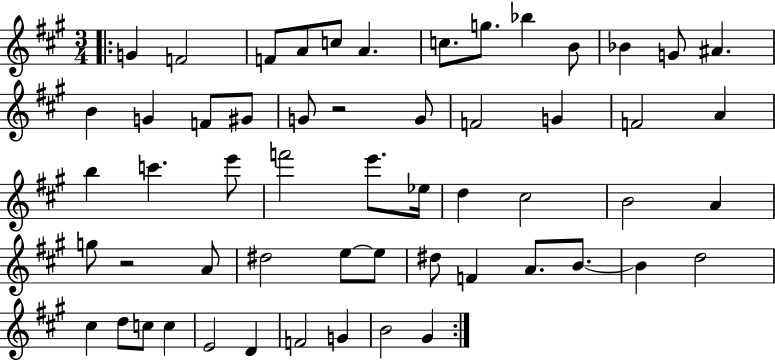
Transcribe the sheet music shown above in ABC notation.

X:1
T:
M:3/4
L:1/8
K:A
|: =G2 =F4 | =F A =c A3 | =c3/2 =g3/2 _b2 =B | _B2 =G ^A3 |
B2 =G2 =F ^G | =G z4 =G | =F4 =G2 | =F4 A2 |
b2 =c'3 e' | =f'4 e'3/2 _e/2 | d2 c4 | B4 A2 |
=g z4 A | ^d4 e- e | ^d =F2 A3/2 B3/2- | B2 d4 |
c2 d =c =c2 | E4 D2 | =F4 =G2 | B4 G2 :|